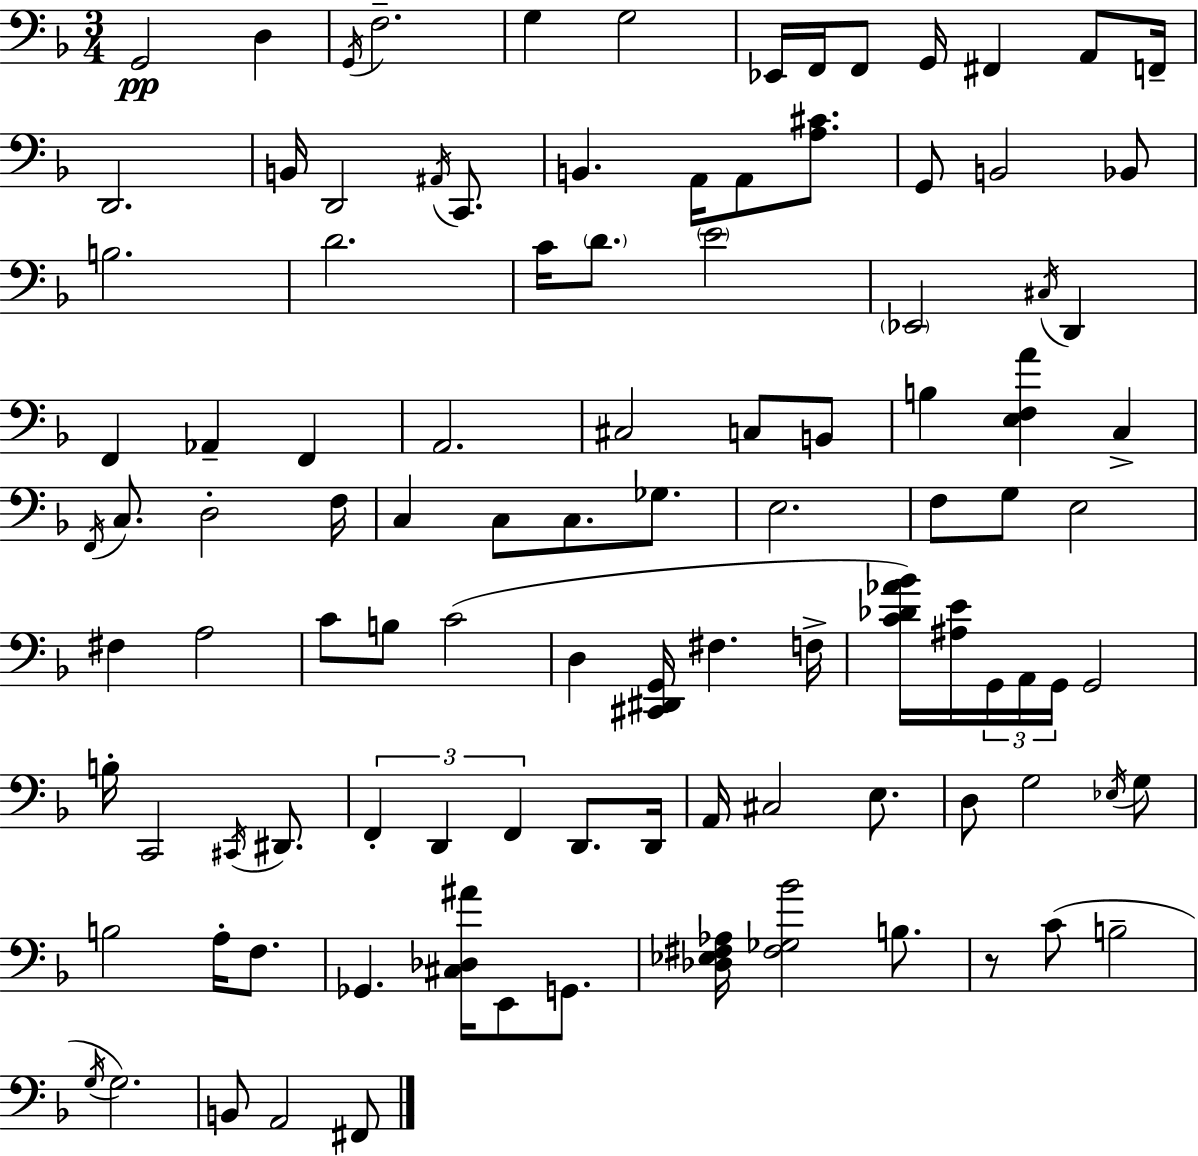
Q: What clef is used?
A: bass